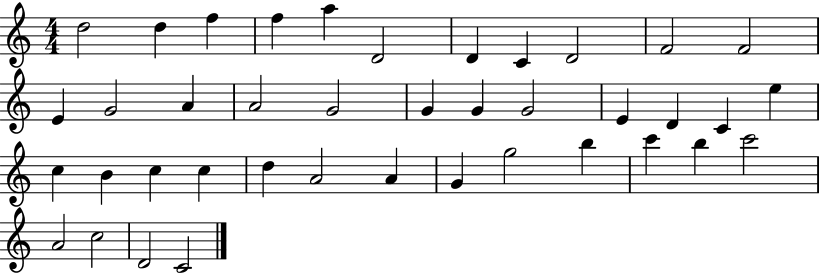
X:1
T:
M:4/4
L:1/8
K:C
d4 d2 f2 | f2 a2 D4 | D2 C2 D4 | F4 F4 |
E2 G4 A2 | A4 G4 | G2 G2 G4 | E2 D2 C2 e2 |
c2 B2 c2 c2 | d2 A4 A2 | G2 g4 b2 | c'2 b2 c'4 |
A4 c4 | D4 C4 |]